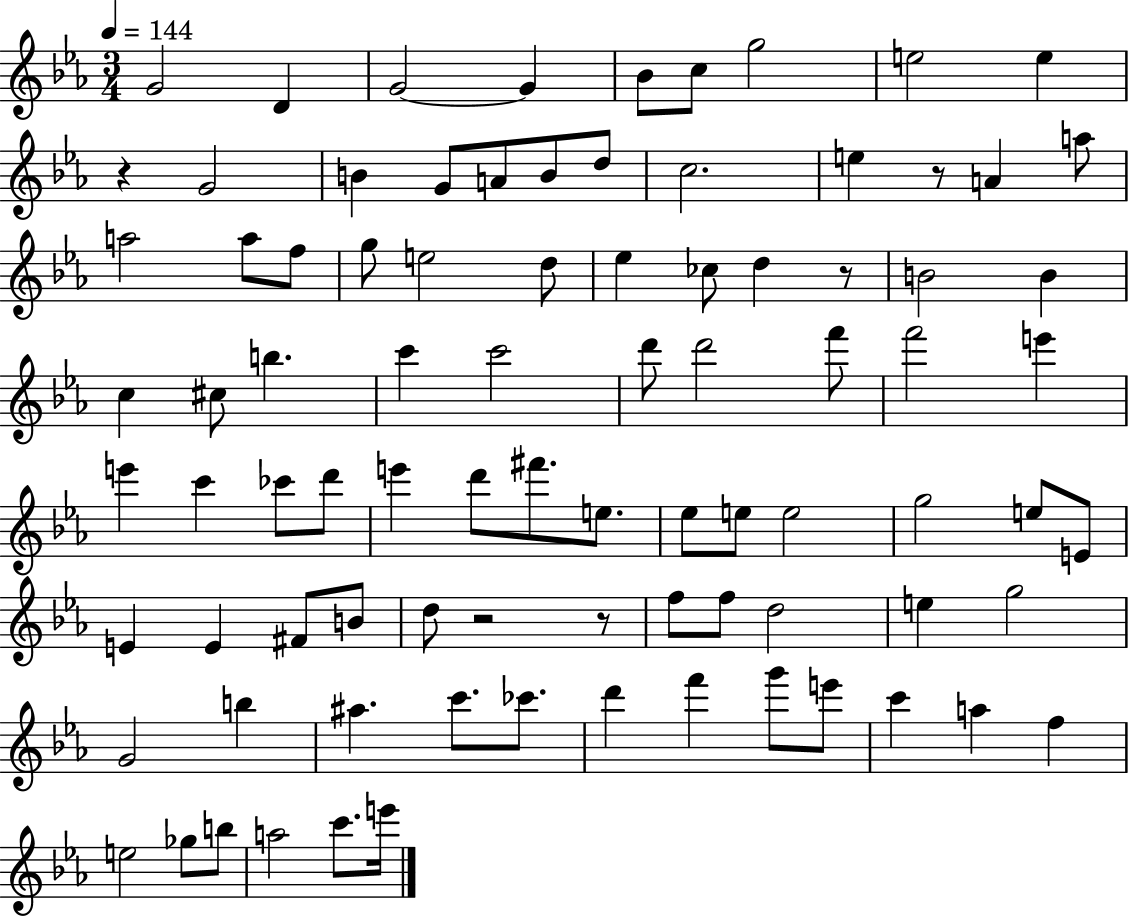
{
  \clef treble
  \numericTimeSignature
  \time 3/4
  \key ees \major
  \tempo 4 = 144
  g'2 d'4 | g'2~ g'4 | bes'8 c''8 g''2 | e''2 e''4 | \break r4 g'2 | b'4 g'8 a'8 b'8 d''8 | c''2. | e''4 r8 a'4 a''8 | \break a''2 a''8 f''8 | g''8 e''2 d''8 | ees''4 ces''8 d''4 r8 | b'2 b'4 | \break c''4 cis''8 b''4. | c'''4 c'''2 | d'''8 d'''2 f'''8 | f'''2 e'''4 | \break e'''4 c'''4 ces'''8 d'''8 | e'''4 d'''8 fis'''8. e''8. | ees''8 e''8 e''2 | g''2 e''8 e'8 | \break e'4 e'4 fis'8 b'8 | d''8 r2 r8 | f''8 f''8 d''2 | e''4 g''2 | \break g'2 b''4 | ais''4. c'''8. ces'''8. | d'''4 f'''4 g'''8 e'''8 | c'''4 a''4 f''4 | \break e''2 ges''8 b''8 | a''2 c'''8. e'''16 | \bar "|."
}